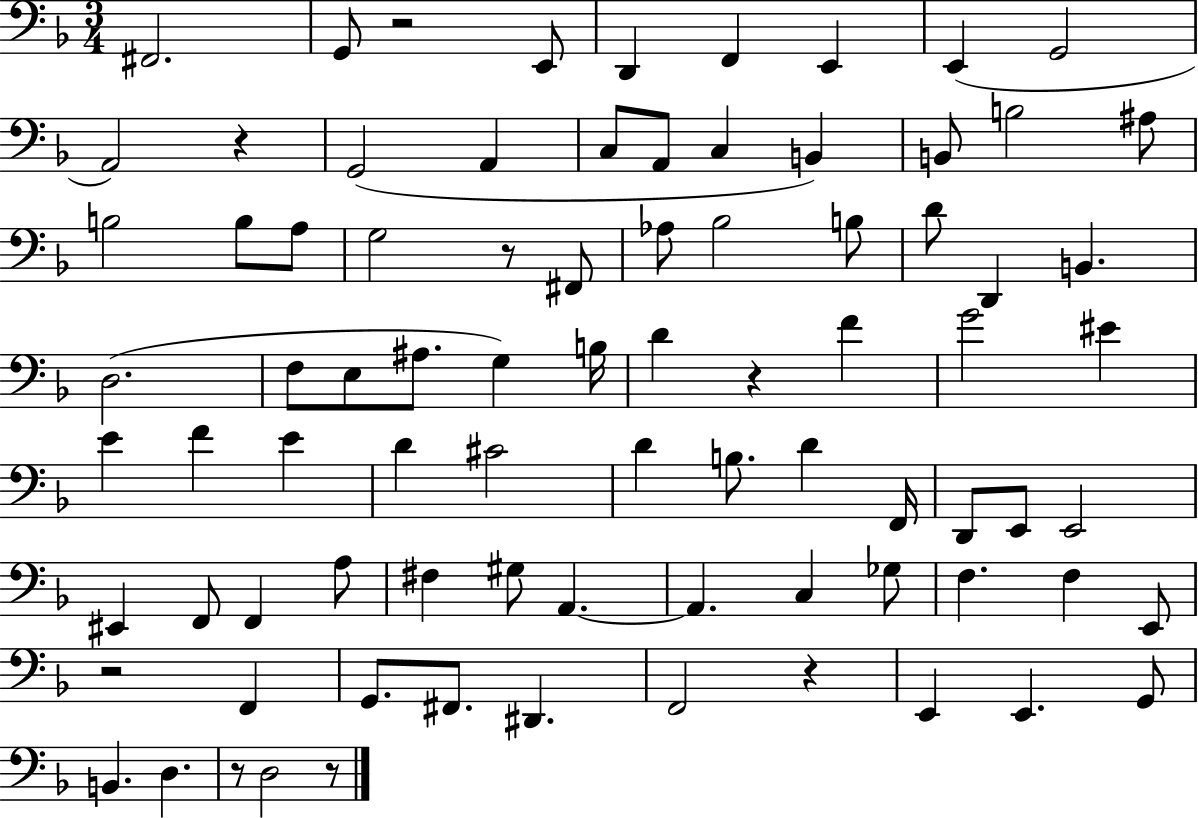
{
  \clef bass
  \numericTimeSignature
  \time 3/4
  \key f \major
  fis,2. | g,8 r2 e,8 | d,4 f,4 e,4 | e,4( g,2 | \break a,2) r4 | g,2( a,4 | c8 a,8 c4 b,4) | b,8 b2 ais8 | \break b2 b8 a8 | g2 r8 fis,8 | aes8 bes2 b8 | d'8 d,4 b,4. | \break d2.( | f8 e8 ais8. g4) b16 | d'4 r4 f'4 | g'2 eis'4 | \break e'4 f'4 e'4 | d'4 cis'2 | d'4 b8. d'4 f,16 | d,8 e,8 e,2 | \break eis,4 f,8 f,4 a8 | fis4 gis8 a,4.~ | a,4. c4 ges8 | f4. f4 e,8 | \break r2 f,4 | g,8. fis,8. dis,4. | f,2 r4 | e,4 e,4. g,8 | \break b,4. d4. | r8 d2 r8 | \bar "|."
}